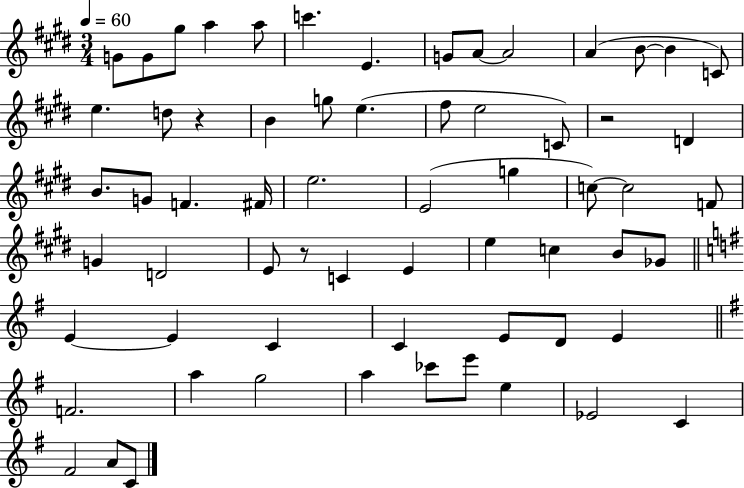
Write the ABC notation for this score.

X:1
T:
M:3/4
L:1/8
Q:1/4=60
K:E
=G =G ^g a2 a | =c'3 E3 | =G A- A4 | (A2 B- B2 =C) |
e3 =d z2 | B2 =g (e3 | f e4 =C) | z4 =D2 |
B3/2 =G =F3 ^F/2 | e6 | (E4 =g2 | =c-) =c4 =F |
=G2 =D4 | E z =C2 E2 | e2 =c2 B _G ||
K:G
E2- E2 C2 | C2 E D E2 ||
K:G
=F6 | a2 g4 | a2 _c' e' e2 | _E4 C2 |
F4 A C |]